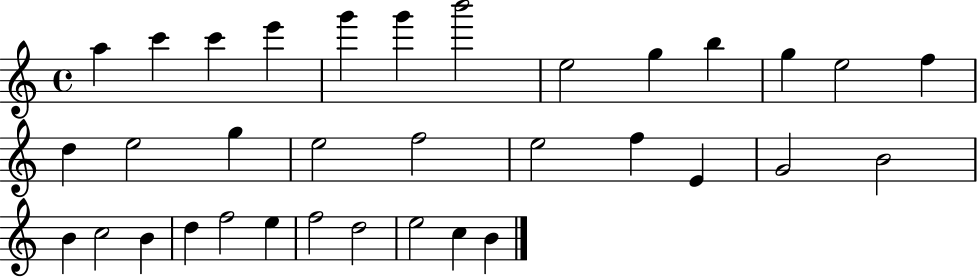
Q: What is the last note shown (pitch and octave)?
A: B4